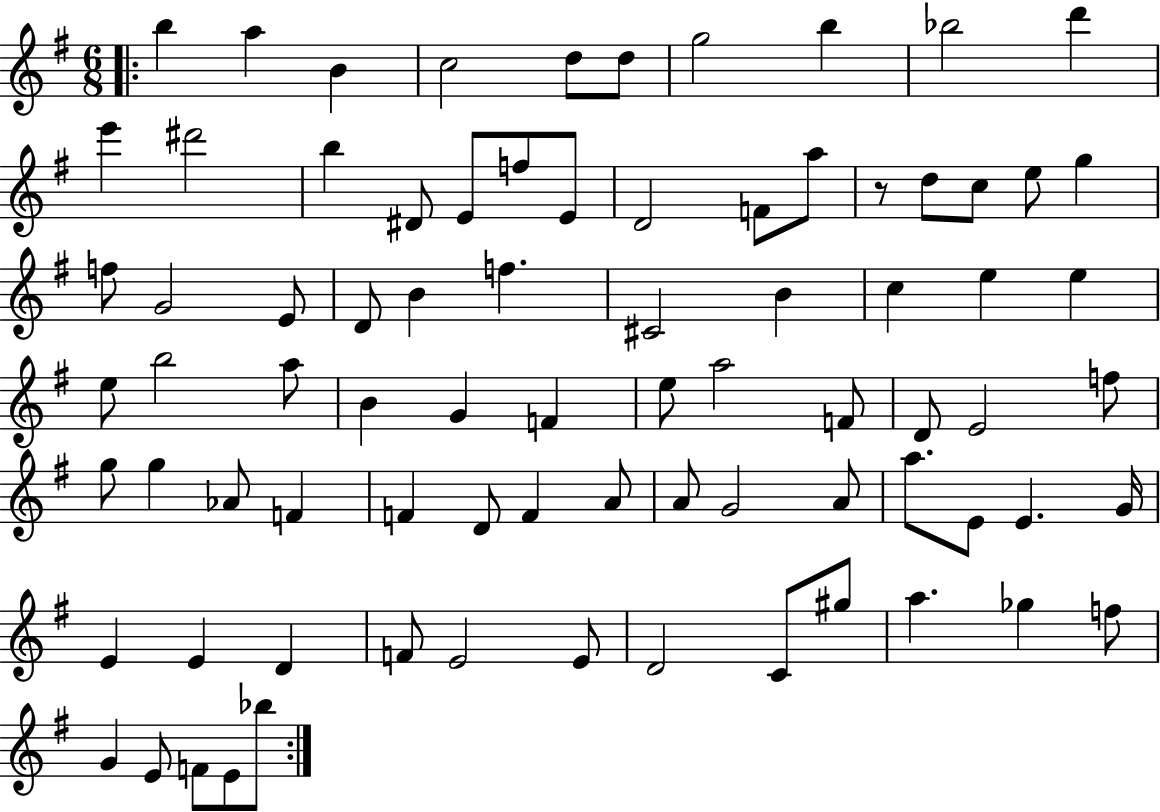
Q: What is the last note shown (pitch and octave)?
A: Bb5